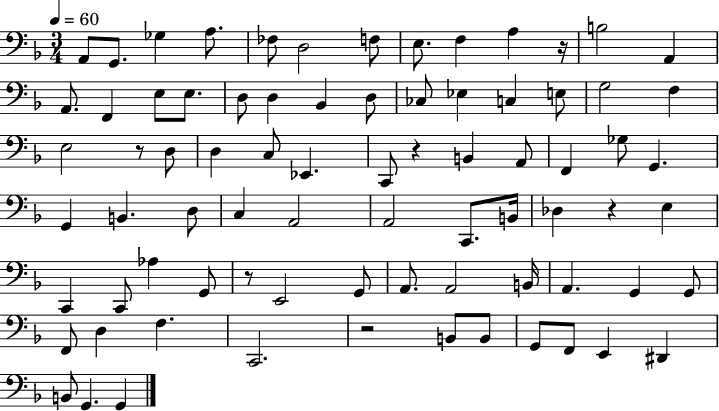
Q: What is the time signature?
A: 3/4